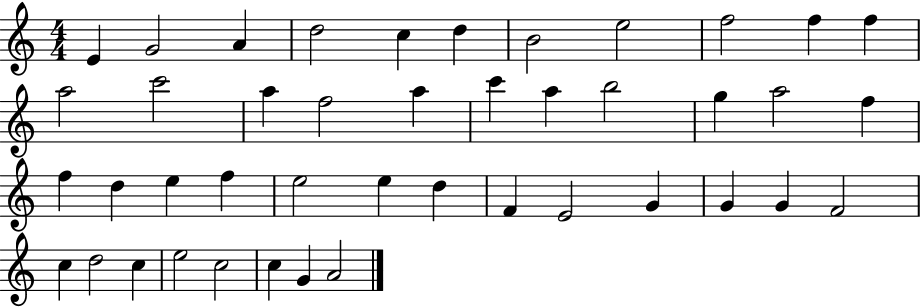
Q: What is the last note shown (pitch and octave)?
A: A4